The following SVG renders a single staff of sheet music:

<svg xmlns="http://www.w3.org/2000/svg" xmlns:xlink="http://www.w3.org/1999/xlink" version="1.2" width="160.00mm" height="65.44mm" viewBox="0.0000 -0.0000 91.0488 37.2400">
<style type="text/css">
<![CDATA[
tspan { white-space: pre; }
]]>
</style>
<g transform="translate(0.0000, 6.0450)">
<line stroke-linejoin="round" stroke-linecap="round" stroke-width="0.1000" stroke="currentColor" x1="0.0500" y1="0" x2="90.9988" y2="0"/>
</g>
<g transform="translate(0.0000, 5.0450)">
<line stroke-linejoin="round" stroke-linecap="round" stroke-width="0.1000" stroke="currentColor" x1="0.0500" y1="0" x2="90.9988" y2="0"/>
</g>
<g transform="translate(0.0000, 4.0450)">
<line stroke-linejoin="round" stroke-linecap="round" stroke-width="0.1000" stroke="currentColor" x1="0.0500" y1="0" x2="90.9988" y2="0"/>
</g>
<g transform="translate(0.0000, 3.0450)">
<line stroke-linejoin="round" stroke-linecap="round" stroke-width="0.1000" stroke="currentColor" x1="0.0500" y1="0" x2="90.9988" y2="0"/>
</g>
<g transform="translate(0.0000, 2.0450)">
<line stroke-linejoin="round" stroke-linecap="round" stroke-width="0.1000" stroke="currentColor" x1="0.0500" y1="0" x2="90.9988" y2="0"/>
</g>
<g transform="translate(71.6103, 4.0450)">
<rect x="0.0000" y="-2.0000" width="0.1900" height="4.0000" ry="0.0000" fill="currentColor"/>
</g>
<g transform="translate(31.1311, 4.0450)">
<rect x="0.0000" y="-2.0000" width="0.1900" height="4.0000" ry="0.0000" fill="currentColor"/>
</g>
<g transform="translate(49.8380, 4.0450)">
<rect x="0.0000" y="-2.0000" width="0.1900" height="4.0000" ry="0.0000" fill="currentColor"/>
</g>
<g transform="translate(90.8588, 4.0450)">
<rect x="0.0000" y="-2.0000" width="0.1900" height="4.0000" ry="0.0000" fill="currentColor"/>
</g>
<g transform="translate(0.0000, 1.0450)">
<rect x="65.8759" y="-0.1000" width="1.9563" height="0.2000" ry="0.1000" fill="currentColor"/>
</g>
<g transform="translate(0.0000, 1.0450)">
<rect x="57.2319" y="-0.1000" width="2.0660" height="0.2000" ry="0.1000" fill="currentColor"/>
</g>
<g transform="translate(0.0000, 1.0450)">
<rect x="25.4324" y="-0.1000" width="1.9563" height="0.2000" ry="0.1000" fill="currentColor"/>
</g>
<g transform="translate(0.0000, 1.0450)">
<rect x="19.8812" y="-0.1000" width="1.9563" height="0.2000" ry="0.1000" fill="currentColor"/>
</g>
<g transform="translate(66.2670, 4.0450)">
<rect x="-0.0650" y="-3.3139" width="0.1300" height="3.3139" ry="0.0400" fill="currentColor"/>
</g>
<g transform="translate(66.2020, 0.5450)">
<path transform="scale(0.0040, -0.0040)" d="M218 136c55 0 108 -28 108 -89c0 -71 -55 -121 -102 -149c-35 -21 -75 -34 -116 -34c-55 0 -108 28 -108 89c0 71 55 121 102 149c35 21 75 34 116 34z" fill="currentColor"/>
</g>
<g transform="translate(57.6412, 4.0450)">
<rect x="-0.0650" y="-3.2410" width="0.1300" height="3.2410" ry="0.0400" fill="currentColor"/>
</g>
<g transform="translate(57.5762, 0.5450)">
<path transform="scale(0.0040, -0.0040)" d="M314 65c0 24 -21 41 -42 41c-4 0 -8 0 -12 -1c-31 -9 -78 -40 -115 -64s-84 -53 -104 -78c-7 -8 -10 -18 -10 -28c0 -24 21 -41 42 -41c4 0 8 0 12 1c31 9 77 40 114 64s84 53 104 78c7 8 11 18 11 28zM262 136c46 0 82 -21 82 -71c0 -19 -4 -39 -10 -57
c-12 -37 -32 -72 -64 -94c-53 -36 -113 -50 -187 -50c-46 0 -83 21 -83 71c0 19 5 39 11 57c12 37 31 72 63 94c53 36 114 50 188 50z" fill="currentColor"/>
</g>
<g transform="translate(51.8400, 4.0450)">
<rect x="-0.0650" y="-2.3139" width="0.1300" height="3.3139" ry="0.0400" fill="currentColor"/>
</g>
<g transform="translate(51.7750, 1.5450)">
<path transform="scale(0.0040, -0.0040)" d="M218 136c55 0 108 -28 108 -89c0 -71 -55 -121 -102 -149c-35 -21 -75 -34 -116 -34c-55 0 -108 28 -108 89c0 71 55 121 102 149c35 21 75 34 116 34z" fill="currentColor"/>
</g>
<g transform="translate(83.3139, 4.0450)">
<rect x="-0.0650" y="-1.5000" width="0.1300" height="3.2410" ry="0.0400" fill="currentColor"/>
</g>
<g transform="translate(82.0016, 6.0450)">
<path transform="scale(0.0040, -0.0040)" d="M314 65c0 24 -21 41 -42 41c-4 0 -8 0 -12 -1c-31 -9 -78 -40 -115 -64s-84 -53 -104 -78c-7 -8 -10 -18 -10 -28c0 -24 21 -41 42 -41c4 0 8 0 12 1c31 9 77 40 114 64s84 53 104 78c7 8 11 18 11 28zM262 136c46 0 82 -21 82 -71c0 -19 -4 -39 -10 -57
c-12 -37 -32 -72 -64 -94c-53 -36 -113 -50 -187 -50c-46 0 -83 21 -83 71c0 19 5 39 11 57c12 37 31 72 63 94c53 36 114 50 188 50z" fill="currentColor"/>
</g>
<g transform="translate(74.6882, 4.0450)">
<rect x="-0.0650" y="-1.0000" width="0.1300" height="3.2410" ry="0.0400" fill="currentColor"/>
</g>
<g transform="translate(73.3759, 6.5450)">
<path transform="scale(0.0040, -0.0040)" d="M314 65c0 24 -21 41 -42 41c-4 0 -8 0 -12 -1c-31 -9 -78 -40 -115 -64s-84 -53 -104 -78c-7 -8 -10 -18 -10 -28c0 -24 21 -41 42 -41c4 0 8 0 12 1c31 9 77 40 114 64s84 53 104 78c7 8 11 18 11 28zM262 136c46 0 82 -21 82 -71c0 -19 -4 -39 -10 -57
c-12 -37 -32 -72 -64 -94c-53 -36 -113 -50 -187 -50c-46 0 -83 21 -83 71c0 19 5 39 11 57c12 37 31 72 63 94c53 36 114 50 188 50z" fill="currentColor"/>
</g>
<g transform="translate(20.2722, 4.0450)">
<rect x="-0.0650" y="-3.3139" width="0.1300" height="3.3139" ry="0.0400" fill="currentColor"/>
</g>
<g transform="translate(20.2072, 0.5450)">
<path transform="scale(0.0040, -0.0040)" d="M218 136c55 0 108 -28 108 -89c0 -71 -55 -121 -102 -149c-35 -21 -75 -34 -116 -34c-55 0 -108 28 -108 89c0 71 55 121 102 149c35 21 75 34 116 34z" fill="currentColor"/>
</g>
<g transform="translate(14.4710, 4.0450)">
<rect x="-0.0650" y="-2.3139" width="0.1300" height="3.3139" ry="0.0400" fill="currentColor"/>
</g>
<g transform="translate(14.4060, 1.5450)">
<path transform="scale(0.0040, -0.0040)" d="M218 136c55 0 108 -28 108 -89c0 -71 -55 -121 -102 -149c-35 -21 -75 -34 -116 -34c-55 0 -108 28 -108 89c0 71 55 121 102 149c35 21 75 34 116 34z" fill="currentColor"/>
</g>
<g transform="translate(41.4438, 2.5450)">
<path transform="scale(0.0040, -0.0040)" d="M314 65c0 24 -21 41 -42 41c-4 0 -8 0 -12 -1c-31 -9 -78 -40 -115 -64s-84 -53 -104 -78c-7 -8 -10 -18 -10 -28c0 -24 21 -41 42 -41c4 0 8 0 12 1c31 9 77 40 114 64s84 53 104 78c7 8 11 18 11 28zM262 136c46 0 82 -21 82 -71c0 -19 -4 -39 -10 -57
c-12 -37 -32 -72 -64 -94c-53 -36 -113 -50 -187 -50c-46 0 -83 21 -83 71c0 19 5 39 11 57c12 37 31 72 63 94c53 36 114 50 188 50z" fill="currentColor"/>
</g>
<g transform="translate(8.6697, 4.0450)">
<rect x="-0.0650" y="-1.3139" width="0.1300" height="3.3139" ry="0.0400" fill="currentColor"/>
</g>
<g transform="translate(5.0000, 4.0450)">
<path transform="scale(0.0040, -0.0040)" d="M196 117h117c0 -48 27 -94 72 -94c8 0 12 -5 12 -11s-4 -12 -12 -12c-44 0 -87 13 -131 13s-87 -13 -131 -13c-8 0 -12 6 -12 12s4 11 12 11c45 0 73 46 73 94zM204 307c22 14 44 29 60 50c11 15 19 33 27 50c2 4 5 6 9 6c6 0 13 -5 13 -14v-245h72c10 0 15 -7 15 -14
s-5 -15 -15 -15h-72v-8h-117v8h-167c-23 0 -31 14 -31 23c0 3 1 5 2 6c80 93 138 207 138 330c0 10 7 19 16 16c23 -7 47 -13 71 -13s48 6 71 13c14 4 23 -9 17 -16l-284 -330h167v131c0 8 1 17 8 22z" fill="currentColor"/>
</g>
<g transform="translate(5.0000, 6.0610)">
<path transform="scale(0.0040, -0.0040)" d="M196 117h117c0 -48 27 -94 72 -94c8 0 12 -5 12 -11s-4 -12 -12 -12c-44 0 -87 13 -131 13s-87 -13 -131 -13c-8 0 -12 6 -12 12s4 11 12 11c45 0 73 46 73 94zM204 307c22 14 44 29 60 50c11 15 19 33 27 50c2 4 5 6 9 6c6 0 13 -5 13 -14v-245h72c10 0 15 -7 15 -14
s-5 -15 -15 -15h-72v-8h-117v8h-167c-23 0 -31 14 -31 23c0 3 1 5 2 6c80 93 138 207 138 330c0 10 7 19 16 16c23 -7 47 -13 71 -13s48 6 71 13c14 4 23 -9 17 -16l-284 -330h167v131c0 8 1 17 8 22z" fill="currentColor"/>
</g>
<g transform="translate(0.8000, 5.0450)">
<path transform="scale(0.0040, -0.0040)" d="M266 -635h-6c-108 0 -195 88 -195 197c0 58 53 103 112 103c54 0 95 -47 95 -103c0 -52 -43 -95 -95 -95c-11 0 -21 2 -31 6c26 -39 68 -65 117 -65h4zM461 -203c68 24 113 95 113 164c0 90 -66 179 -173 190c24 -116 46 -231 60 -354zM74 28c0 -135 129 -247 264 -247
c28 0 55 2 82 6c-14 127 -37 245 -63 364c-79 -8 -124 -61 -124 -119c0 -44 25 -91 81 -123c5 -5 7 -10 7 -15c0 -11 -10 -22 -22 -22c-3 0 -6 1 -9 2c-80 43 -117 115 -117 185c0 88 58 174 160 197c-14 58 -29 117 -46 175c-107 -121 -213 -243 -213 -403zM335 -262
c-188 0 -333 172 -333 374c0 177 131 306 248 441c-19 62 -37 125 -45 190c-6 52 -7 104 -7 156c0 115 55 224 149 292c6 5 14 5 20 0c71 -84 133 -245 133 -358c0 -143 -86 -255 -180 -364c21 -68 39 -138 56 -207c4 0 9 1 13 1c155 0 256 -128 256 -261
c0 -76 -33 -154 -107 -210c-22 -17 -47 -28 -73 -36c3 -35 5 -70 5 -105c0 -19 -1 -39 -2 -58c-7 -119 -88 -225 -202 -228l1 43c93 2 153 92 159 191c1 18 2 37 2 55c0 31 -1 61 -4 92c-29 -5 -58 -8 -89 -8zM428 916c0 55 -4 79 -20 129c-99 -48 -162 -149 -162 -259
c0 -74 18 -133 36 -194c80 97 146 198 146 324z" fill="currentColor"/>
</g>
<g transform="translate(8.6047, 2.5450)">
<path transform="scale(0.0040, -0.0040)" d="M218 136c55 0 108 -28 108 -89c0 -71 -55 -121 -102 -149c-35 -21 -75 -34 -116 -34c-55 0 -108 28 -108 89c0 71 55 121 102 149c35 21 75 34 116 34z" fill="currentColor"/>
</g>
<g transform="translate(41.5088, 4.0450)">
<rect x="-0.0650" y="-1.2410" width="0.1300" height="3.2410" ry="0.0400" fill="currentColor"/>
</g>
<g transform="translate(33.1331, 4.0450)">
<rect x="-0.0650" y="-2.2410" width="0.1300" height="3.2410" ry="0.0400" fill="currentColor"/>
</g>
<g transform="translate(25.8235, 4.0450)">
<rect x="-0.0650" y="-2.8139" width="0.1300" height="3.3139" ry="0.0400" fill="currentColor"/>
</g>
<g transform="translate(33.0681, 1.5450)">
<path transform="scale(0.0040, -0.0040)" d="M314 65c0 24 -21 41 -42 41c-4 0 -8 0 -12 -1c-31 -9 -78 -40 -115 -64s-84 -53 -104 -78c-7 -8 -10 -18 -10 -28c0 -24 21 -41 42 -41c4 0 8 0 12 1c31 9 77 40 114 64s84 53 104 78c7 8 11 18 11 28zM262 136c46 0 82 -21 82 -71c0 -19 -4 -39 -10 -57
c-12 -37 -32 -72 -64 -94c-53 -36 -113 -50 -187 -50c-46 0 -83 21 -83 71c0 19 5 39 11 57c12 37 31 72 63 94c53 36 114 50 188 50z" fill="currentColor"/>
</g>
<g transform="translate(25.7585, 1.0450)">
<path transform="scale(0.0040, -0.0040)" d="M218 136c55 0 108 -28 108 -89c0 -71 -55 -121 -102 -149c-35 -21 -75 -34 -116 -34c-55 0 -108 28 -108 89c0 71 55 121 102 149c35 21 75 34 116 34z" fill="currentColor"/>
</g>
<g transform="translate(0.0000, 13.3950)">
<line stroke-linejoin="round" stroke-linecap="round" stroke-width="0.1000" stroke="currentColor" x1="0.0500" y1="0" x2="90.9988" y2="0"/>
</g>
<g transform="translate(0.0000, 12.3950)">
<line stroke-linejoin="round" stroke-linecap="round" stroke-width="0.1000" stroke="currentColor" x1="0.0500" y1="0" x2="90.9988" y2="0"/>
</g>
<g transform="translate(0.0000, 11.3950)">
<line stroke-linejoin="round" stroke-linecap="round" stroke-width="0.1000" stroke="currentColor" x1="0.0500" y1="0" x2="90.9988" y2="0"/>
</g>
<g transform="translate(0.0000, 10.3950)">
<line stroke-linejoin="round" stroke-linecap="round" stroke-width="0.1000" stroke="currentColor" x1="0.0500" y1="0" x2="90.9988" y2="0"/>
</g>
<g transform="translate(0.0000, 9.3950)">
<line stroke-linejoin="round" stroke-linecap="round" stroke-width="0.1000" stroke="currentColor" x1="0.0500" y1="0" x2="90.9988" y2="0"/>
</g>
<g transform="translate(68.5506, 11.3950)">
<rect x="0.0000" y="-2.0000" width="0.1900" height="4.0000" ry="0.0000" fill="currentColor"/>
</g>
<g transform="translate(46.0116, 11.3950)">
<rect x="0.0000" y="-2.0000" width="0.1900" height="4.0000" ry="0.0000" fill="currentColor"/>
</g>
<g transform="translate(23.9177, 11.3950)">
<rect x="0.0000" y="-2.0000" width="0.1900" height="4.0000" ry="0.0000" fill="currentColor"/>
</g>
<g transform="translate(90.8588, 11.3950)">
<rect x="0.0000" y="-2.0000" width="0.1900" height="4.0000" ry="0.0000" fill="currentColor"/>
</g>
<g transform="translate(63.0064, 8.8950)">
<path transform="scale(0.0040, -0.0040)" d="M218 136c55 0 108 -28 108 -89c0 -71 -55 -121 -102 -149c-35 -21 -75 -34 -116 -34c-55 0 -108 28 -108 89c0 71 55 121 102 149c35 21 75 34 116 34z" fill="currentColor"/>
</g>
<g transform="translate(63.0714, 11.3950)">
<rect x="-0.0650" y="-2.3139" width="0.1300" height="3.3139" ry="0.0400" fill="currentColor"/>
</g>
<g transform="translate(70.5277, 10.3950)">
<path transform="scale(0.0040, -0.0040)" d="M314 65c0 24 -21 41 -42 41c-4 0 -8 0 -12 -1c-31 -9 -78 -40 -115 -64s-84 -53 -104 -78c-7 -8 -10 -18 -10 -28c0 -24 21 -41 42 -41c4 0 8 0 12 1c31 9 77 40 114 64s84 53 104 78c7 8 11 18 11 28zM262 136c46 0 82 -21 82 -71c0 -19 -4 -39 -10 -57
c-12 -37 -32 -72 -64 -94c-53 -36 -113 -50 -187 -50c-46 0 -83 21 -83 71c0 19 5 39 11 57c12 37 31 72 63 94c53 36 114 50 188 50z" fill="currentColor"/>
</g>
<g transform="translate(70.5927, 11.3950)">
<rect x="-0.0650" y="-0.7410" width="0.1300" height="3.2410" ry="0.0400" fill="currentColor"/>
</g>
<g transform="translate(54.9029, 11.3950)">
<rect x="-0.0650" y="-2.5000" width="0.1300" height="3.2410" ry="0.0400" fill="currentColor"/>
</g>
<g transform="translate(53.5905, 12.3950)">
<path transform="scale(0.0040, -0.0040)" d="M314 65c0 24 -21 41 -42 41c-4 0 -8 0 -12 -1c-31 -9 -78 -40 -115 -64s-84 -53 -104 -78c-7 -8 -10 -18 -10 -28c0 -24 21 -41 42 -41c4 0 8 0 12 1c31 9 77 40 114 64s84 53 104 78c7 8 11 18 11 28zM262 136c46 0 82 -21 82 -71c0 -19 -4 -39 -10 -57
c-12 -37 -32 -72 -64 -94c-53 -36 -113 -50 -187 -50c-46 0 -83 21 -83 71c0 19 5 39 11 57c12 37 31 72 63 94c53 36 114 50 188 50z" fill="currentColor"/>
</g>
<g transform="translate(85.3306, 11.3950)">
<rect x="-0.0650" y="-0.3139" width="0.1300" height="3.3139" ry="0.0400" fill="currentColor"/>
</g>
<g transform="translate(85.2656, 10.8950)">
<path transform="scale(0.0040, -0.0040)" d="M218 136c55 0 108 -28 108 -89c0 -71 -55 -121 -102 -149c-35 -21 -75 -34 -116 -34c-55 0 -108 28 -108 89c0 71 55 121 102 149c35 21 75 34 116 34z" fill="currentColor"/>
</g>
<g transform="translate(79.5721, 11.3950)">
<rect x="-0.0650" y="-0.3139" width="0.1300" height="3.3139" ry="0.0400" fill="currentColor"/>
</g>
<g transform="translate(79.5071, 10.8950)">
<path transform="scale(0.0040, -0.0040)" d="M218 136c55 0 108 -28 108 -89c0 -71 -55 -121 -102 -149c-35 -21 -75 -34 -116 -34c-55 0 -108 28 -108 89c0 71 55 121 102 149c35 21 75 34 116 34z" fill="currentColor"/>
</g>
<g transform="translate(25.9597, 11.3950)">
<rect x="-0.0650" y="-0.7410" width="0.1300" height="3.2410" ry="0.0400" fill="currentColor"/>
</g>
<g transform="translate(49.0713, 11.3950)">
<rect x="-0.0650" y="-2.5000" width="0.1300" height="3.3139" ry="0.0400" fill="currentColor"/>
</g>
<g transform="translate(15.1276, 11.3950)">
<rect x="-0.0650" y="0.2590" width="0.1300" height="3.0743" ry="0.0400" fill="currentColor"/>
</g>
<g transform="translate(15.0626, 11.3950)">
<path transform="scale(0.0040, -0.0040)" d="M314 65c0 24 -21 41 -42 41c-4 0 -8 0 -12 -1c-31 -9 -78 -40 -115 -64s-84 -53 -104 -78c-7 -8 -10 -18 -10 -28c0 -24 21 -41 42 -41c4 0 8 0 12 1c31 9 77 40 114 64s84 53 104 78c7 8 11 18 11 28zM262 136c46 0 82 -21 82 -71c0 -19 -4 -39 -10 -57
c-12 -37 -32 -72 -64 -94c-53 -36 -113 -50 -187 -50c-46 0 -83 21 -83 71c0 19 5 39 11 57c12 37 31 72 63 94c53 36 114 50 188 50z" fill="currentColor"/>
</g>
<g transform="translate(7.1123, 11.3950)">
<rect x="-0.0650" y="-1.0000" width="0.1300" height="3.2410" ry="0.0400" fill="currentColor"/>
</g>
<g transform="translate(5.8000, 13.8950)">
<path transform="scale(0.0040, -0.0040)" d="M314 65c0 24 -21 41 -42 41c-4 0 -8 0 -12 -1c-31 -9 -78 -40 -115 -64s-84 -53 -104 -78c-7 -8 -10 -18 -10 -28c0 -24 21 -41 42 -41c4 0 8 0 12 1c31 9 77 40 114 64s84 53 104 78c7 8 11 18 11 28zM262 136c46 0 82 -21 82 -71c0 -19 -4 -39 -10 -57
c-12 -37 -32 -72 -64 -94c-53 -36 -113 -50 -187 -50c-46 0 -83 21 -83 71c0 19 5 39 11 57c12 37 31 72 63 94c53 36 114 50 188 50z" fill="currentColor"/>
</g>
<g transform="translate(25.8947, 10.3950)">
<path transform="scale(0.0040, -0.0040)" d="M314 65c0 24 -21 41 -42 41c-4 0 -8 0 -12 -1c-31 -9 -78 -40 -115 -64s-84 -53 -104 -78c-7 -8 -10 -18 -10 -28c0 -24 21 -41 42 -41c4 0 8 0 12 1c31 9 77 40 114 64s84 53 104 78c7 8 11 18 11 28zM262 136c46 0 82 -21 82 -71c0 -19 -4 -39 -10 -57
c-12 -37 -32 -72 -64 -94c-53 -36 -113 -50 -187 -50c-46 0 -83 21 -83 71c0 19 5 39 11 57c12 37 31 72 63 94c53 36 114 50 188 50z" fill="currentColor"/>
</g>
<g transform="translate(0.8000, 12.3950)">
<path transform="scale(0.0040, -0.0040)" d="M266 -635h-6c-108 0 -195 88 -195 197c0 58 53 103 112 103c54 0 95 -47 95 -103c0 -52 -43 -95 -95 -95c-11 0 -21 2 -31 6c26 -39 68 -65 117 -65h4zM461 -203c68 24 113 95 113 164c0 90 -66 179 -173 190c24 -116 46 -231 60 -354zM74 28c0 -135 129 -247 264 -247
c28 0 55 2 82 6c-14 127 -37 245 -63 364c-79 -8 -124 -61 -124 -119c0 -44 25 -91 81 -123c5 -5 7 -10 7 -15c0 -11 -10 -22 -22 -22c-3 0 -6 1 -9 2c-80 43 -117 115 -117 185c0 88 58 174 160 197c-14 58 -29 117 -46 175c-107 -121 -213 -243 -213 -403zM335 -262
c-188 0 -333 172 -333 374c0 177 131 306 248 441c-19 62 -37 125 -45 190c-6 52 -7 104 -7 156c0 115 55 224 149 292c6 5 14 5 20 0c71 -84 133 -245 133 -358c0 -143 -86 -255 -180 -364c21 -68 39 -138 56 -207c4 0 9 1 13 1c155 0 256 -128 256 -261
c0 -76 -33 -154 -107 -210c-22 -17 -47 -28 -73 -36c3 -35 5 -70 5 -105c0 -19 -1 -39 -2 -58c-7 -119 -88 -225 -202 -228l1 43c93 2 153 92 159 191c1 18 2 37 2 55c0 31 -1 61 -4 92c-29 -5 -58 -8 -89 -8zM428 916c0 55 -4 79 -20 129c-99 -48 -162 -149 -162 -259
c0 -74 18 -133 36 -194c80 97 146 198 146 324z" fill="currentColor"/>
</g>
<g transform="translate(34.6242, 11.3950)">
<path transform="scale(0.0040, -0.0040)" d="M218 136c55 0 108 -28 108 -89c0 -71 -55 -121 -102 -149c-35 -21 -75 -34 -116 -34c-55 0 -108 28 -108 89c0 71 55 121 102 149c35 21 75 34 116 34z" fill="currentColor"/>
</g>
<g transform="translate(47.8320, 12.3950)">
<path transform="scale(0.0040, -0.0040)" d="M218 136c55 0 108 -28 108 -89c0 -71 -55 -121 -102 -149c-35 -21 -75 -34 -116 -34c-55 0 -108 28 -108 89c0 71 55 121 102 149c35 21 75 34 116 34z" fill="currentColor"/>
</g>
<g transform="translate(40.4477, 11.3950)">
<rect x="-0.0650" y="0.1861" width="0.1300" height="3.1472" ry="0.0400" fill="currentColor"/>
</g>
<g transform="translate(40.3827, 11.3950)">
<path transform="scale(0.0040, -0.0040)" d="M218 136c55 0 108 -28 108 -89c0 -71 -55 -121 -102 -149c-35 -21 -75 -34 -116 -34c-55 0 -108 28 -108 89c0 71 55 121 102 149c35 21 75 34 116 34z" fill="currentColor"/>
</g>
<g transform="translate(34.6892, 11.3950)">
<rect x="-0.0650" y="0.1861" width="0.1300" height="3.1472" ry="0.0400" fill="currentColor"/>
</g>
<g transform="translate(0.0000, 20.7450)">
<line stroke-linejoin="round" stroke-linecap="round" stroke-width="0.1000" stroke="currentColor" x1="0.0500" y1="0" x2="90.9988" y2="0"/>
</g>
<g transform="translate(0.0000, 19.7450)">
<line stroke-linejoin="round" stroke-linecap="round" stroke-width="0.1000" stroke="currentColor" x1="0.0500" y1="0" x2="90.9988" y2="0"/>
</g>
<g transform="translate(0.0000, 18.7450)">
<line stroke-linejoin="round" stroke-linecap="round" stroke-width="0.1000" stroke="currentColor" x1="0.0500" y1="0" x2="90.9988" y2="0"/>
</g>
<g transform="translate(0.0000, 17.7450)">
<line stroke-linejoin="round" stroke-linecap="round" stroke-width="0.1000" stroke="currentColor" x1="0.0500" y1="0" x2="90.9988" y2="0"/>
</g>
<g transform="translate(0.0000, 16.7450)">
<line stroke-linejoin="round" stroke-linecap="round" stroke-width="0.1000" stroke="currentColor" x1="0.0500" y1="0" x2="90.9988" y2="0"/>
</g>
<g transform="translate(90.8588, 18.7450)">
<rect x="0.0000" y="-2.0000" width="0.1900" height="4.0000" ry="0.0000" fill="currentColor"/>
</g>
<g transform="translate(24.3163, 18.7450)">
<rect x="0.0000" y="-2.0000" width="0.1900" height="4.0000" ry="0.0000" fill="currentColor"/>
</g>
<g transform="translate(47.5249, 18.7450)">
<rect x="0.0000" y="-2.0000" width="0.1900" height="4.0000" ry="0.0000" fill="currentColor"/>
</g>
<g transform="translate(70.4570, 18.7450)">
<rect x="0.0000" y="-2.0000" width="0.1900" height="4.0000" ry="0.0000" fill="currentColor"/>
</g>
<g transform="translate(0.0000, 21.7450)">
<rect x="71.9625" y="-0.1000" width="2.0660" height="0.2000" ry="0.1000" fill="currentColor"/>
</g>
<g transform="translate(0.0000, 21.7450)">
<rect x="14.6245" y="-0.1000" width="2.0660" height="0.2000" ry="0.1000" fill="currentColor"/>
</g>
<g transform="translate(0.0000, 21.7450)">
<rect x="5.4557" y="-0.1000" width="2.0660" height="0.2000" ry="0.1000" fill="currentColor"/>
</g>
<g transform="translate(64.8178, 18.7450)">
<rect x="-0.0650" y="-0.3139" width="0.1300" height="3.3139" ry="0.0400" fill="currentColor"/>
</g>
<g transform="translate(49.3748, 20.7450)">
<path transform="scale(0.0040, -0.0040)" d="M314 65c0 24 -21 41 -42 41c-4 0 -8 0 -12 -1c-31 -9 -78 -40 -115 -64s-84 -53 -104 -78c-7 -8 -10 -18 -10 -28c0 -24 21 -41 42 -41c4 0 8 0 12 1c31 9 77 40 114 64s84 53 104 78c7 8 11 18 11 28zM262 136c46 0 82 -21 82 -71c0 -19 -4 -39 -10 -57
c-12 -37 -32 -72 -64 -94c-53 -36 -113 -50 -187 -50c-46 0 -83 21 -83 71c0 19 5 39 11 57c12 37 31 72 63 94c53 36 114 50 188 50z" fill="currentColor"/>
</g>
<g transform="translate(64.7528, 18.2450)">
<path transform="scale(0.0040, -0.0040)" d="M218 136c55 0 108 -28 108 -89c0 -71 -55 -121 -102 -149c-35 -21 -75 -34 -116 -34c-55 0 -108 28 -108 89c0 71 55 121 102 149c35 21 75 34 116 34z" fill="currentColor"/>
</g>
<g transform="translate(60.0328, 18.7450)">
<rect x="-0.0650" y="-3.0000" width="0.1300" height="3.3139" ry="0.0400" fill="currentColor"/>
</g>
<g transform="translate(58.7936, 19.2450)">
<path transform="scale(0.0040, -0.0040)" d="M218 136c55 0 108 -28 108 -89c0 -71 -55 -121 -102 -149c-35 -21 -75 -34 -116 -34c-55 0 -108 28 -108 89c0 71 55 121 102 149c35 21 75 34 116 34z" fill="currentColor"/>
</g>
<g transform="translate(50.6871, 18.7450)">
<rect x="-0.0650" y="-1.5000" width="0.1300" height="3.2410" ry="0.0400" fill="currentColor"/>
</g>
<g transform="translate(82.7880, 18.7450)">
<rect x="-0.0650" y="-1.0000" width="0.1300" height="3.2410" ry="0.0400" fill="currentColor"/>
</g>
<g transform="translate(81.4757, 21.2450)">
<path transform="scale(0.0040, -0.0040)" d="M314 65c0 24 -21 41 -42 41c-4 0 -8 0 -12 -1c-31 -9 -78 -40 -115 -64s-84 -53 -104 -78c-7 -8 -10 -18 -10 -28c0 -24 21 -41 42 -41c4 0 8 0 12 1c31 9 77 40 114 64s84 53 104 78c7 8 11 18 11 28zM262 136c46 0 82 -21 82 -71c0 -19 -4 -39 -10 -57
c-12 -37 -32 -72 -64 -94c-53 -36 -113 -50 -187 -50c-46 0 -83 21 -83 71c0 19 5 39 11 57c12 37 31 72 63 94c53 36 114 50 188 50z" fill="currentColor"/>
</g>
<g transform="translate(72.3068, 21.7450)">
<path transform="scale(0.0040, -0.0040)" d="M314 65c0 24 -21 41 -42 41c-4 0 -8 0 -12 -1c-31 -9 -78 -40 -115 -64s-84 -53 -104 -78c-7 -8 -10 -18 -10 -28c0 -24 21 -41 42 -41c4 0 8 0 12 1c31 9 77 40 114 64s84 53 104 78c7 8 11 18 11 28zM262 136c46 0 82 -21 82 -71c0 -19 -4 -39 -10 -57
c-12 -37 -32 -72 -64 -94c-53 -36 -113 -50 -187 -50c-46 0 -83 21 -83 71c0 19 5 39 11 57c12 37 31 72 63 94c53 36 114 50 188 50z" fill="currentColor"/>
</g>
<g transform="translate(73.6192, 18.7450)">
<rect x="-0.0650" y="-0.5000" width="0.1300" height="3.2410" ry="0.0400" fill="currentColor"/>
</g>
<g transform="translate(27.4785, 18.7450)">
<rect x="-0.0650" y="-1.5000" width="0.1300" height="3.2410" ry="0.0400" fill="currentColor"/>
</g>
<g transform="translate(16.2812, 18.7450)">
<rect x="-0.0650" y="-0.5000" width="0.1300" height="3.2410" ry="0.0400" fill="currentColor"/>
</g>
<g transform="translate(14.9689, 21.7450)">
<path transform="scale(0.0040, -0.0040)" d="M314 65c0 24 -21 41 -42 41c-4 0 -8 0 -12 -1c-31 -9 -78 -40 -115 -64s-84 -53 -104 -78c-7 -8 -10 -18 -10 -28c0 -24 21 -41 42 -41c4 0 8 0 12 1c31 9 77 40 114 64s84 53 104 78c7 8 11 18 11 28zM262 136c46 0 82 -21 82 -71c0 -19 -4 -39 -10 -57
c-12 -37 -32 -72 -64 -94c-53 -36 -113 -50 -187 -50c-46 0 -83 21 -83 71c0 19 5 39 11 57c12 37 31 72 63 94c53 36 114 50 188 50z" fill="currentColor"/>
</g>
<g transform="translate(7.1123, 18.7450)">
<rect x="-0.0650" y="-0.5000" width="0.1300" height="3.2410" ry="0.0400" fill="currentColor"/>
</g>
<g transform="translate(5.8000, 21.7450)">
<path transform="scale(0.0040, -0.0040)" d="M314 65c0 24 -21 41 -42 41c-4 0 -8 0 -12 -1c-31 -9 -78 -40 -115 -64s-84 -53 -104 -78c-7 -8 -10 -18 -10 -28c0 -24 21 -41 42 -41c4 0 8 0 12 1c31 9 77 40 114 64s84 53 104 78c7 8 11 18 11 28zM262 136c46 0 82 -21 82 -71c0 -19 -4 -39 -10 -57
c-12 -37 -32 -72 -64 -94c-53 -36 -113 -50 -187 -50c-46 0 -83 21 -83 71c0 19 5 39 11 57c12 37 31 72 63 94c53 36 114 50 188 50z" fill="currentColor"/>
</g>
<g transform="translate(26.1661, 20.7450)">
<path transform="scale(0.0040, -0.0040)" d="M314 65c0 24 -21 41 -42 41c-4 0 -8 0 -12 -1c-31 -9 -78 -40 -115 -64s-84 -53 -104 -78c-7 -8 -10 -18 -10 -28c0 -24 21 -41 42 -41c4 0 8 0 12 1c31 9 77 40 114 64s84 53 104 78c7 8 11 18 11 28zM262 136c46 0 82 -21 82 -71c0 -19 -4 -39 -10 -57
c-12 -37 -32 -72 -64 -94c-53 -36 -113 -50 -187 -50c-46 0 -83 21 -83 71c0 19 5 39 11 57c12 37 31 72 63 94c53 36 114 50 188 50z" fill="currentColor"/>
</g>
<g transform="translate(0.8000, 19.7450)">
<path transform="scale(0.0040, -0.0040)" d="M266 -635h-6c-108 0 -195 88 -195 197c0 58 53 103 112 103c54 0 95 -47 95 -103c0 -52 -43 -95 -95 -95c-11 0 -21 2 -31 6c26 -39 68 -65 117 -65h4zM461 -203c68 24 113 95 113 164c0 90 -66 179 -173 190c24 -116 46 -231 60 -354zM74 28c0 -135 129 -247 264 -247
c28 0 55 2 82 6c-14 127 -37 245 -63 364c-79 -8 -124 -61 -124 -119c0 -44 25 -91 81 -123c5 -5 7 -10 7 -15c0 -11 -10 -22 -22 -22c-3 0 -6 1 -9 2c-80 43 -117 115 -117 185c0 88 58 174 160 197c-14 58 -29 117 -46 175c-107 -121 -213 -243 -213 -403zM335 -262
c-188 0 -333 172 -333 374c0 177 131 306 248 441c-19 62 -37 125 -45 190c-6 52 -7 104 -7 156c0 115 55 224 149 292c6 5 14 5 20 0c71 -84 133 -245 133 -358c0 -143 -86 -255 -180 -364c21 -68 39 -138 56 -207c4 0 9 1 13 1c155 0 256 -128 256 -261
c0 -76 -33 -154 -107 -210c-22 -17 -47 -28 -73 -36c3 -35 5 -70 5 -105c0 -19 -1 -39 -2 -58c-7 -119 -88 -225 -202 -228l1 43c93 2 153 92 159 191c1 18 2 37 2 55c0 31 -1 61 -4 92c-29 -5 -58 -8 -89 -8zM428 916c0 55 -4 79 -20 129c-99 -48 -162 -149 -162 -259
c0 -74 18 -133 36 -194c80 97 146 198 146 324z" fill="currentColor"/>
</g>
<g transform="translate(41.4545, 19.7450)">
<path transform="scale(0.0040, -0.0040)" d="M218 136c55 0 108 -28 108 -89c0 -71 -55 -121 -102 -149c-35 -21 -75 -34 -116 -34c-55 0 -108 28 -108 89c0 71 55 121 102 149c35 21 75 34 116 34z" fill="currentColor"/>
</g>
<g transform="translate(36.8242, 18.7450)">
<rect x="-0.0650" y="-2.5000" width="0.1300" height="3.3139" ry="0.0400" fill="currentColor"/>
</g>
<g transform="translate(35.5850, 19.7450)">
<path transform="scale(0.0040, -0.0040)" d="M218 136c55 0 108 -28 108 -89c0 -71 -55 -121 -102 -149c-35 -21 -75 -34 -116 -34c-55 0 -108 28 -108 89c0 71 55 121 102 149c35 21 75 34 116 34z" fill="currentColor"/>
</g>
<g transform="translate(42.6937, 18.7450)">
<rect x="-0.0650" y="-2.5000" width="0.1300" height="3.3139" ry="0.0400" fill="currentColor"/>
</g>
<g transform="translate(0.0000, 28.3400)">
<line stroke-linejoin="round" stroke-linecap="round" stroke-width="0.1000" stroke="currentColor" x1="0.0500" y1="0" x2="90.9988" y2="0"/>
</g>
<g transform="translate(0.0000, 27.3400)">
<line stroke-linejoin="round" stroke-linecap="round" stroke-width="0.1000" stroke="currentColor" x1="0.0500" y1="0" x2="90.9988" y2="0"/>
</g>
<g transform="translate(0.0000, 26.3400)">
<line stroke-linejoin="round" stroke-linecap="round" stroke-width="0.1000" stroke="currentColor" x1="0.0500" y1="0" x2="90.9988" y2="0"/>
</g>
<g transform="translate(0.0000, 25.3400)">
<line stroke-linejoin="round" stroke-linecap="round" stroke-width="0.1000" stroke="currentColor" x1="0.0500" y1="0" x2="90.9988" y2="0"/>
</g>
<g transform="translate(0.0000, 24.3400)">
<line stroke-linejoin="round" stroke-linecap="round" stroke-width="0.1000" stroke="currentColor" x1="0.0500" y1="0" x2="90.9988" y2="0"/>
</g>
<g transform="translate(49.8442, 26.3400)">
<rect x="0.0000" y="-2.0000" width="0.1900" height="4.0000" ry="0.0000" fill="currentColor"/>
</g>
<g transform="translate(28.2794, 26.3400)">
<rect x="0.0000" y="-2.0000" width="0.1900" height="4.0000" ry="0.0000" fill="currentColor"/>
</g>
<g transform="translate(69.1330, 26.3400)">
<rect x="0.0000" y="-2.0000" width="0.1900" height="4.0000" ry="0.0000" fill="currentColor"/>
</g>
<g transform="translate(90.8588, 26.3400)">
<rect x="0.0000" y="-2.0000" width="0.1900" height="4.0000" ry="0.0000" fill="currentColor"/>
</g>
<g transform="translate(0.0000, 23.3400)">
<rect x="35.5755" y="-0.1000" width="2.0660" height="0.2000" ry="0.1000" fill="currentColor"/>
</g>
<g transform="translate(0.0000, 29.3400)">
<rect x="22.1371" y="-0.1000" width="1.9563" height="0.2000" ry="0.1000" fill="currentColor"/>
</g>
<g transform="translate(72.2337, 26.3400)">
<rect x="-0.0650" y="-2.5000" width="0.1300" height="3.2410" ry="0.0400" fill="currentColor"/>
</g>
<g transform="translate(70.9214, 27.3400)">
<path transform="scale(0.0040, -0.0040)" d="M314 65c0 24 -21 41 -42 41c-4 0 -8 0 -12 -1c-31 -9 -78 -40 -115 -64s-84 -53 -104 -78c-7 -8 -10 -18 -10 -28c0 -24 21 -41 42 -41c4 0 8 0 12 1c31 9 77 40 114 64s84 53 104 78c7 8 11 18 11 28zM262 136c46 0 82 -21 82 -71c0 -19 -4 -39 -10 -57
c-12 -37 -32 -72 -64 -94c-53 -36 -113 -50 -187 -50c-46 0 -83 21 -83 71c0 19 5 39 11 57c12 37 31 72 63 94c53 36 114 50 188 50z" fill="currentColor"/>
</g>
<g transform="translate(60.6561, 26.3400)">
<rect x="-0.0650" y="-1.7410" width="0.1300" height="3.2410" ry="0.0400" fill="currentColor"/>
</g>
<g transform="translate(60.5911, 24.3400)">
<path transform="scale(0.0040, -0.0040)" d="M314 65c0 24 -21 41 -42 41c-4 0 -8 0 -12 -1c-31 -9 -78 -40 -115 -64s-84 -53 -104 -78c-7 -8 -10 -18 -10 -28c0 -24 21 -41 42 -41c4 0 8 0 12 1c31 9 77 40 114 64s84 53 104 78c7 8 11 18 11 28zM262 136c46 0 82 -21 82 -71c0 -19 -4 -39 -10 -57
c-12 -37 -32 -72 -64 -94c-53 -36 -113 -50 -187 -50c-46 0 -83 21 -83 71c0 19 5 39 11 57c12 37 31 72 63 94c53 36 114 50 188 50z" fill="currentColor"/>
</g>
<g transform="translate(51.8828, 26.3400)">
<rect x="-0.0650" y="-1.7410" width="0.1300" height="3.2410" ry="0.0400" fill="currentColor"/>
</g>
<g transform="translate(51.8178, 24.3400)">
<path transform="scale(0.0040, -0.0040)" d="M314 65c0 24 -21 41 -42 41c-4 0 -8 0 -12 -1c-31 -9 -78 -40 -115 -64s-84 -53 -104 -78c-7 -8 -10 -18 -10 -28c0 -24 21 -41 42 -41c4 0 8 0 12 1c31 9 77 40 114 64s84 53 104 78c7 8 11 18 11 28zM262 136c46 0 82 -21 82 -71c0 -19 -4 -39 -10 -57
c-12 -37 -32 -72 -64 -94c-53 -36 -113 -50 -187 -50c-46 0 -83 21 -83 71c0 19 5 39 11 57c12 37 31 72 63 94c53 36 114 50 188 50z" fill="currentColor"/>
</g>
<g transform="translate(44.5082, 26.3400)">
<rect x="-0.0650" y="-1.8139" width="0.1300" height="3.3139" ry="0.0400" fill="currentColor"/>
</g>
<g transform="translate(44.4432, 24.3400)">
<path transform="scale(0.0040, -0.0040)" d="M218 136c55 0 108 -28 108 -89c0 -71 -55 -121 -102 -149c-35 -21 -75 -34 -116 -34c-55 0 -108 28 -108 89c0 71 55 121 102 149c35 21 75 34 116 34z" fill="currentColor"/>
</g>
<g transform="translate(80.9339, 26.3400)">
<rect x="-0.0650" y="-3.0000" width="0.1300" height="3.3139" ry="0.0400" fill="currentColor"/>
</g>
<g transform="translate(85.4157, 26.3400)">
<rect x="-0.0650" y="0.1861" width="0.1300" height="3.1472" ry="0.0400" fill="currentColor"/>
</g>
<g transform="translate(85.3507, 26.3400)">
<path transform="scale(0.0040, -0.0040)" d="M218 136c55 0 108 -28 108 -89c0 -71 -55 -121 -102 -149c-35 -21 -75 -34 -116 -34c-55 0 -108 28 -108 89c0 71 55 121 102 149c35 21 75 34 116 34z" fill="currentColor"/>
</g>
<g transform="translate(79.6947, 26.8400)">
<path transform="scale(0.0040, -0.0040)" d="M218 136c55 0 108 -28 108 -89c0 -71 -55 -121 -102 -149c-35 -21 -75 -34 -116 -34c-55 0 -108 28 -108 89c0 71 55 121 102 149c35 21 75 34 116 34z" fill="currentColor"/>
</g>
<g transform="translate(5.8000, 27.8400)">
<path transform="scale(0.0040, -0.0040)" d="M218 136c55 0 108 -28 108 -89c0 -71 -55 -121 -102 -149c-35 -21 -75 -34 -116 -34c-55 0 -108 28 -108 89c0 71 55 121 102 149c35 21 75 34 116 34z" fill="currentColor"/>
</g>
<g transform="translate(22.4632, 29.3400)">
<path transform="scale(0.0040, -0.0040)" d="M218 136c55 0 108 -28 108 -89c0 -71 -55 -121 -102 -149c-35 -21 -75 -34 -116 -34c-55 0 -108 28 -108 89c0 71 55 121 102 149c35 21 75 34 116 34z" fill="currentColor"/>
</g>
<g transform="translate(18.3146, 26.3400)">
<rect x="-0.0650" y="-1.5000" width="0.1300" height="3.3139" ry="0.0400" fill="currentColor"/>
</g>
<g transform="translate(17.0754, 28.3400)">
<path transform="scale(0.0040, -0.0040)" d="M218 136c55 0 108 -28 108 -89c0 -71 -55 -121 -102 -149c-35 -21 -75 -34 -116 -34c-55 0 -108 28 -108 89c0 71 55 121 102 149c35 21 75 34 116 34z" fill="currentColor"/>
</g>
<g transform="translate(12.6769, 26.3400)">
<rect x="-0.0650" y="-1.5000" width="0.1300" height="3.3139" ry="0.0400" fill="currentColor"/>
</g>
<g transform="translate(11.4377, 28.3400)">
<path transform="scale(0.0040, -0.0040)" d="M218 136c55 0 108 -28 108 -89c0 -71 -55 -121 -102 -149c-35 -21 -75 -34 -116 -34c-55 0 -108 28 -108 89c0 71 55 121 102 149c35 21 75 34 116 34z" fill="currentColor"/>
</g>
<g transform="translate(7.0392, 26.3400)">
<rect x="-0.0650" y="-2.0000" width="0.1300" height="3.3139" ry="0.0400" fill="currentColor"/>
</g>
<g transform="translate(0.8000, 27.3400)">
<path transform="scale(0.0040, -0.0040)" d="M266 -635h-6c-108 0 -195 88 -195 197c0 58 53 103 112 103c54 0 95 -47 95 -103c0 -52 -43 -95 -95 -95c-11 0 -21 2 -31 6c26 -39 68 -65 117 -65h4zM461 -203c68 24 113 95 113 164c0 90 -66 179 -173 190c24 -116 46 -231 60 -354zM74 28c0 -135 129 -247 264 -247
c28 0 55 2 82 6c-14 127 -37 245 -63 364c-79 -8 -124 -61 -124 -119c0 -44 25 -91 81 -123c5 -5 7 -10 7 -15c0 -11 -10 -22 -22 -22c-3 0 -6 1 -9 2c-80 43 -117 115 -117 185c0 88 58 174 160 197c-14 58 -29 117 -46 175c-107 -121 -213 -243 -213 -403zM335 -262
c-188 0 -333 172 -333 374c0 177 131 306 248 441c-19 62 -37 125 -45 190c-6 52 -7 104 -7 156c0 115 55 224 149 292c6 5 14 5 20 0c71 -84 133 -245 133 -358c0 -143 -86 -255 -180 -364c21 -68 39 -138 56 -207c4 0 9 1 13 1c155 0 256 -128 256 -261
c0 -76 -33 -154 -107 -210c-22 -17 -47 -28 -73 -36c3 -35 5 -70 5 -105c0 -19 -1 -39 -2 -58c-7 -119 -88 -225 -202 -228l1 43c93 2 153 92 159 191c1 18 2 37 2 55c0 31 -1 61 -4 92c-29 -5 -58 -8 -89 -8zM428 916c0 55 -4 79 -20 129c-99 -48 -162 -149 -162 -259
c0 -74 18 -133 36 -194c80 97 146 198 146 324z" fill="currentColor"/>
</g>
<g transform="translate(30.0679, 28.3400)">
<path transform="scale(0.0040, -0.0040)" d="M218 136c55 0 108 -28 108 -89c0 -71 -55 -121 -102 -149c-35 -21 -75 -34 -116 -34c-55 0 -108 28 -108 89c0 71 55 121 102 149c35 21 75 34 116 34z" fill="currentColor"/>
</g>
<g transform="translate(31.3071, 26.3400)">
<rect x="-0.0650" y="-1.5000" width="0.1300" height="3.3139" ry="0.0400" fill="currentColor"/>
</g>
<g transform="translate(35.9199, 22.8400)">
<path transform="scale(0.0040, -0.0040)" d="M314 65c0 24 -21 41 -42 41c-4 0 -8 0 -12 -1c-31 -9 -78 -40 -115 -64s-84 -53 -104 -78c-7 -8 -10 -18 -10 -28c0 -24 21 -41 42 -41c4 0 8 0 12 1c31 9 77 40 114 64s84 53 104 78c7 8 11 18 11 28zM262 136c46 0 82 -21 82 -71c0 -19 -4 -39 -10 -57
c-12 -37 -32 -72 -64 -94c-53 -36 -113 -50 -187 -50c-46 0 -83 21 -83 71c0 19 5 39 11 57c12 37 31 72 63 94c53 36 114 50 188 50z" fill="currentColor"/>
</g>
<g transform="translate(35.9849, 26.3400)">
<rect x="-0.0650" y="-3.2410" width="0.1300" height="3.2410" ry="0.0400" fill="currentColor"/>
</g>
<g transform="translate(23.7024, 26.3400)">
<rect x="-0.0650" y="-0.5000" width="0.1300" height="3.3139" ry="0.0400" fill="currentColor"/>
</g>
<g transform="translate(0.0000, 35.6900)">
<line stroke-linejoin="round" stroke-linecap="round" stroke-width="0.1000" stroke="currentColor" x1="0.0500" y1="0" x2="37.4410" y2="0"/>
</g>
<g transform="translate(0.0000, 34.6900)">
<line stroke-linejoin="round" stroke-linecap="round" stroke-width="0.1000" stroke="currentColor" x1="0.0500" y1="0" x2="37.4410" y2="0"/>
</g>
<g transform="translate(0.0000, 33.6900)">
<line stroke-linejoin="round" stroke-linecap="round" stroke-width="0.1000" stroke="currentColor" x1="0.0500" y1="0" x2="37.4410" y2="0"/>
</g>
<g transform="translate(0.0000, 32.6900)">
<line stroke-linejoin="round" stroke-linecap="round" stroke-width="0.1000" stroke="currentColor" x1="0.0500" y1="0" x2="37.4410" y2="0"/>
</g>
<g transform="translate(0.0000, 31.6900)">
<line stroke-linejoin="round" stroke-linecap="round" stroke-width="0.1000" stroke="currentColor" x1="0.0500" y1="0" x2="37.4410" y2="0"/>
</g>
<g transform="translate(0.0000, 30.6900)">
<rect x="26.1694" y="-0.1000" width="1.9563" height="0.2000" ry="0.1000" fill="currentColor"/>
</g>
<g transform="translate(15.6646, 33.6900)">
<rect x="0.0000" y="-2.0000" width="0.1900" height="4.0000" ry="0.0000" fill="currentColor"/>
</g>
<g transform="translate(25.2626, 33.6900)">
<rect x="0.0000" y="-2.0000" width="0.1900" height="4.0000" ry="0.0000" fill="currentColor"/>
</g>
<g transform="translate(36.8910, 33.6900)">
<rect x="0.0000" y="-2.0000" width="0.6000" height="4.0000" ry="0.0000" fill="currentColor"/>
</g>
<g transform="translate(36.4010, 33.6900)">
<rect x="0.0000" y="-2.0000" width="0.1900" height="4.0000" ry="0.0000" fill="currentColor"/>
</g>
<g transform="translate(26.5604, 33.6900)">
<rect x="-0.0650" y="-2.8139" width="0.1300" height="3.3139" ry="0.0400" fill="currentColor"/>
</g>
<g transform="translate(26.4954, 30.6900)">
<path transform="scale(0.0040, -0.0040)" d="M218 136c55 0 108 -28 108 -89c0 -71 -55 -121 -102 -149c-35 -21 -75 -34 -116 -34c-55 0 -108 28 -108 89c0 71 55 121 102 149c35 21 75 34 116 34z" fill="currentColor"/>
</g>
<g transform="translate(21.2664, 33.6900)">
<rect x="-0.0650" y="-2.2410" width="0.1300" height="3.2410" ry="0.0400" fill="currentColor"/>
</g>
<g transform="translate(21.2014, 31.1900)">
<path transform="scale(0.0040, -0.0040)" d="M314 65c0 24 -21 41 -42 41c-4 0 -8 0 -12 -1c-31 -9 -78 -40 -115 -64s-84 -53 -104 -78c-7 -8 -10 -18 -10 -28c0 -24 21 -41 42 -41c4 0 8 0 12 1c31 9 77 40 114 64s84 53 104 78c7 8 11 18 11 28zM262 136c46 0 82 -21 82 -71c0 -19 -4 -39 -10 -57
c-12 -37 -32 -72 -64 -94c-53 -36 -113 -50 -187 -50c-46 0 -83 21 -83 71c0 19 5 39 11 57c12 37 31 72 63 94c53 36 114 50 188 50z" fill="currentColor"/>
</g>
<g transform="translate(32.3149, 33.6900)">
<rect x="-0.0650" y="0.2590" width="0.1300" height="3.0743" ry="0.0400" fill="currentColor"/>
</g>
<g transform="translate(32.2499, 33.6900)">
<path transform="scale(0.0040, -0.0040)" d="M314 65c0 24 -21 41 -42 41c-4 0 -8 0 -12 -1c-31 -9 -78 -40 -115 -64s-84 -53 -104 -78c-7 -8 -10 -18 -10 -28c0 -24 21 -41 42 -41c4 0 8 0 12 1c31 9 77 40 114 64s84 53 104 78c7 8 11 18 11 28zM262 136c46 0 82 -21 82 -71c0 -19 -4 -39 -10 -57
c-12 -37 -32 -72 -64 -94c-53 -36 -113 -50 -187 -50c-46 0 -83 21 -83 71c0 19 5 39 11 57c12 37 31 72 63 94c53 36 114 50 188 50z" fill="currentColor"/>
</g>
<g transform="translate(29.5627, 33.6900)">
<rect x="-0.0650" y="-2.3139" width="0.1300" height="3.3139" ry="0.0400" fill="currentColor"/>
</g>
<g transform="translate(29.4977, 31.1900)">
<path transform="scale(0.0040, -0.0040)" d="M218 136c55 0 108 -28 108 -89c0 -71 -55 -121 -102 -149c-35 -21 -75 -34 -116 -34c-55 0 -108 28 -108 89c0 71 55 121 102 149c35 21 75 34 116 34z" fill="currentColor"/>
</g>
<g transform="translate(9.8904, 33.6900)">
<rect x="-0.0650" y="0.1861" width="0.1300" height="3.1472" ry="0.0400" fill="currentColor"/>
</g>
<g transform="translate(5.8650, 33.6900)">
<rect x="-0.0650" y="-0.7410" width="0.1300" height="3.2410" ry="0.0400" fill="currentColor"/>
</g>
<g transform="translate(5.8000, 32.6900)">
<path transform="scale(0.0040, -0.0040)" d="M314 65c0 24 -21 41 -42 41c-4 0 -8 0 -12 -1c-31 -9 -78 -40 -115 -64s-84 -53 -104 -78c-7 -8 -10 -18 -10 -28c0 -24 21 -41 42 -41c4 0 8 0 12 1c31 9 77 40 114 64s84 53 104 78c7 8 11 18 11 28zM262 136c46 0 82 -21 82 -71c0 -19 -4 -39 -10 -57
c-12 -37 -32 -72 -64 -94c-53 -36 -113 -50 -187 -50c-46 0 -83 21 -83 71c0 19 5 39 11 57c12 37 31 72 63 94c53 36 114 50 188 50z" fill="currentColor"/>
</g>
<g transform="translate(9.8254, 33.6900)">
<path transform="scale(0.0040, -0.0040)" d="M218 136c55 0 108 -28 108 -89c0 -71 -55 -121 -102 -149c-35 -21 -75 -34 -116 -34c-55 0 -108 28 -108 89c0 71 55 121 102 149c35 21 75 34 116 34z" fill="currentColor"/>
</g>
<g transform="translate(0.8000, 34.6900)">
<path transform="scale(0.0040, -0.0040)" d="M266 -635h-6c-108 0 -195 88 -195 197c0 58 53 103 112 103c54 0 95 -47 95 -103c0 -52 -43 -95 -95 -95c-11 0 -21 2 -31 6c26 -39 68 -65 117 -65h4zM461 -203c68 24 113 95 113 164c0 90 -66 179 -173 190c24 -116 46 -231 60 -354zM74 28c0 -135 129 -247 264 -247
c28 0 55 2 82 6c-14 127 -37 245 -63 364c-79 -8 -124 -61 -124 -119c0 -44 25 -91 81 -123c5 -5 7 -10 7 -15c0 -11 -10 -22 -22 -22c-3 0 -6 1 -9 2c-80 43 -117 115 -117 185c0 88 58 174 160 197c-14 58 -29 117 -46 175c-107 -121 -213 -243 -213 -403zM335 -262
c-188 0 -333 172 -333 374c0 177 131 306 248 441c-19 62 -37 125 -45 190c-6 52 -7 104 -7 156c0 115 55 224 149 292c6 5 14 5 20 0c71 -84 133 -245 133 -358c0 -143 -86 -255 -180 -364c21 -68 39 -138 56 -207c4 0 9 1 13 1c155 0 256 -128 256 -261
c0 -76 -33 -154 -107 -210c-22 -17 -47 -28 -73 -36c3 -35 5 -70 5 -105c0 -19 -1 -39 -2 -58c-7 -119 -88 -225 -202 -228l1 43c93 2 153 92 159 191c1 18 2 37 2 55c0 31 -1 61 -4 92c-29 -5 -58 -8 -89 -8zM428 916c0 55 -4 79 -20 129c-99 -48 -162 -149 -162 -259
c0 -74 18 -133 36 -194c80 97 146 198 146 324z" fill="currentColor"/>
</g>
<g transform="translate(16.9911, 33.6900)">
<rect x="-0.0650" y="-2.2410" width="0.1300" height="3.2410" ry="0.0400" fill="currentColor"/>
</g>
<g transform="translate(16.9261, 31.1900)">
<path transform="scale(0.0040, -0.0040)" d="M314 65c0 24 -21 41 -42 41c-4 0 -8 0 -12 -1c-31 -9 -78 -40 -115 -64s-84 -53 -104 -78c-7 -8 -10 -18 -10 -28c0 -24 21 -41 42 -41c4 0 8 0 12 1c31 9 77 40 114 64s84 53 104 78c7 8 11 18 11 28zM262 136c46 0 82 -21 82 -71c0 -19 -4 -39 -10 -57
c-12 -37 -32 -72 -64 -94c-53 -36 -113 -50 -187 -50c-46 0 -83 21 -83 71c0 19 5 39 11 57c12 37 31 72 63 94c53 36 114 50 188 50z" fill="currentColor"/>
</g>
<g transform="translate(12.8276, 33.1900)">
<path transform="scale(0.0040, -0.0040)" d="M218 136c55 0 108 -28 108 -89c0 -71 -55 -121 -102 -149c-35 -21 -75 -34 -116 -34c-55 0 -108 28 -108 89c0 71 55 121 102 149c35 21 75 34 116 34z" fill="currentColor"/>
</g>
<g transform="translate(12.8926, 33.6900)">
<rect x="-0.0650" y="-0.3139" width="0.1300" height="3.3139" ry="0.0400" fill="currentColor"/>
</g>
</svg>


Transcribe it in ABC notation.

X:1
T:
M:4/4
L:1/8
K:C
e2 g2 b2 a2 | g4 e4 | g2 b4 b2 | D4 E4 |
D4 B4 | d4 B2 B2 | G2 G4 g2 | d4 c2 c2 |
C4 C4 | E4 G2 G2 | E4 A2 c2 | C4 D4 |
F2 E2 E2 C2 | E2 b4 f2 | f4 f4 | G4 A2 B2 |
d4 B2 c2 | g4 g4 | a2 g2 B4 |]